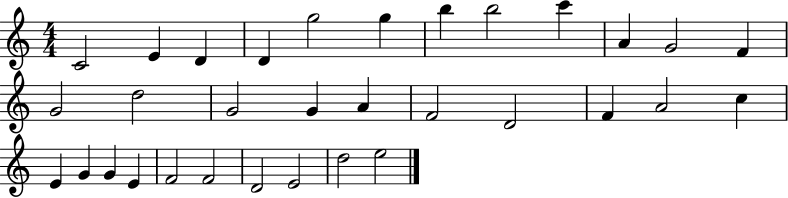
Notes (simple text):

C4/h E4/q D4/q D4/q G5/h G5/q B5/q B5/h C6/q A4/q G4/h F4/q G4/h D5/h G4/h G4/q A4/q F4/h D4/h F4/q A4/h C5/q E4/q G4/q G4/q E4/q F4/h F4/h D4/h E4/h D5/h E5/h